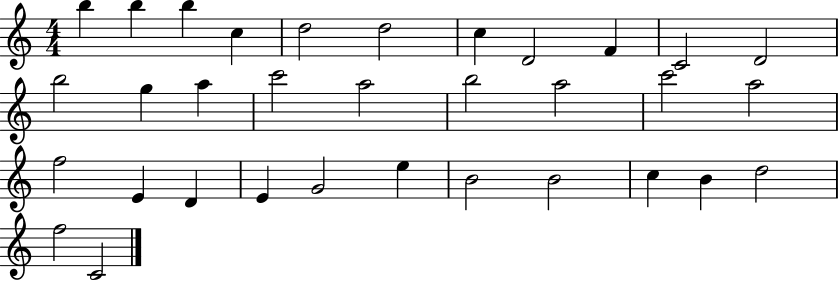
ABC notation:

X:1
T:
M:4/4
L:1/8
K:C
b2 b2 b2 c2 | d4 d4 | c2 D4 F2 | C4 D4 |
b4 g2 a2 | c'4 a4 | b4 a4 | c'4 a4 |
f4 E2 D2 | E2 G4 e2 | B4 B4 | c2 B2 d4 |
f4 C4 |]